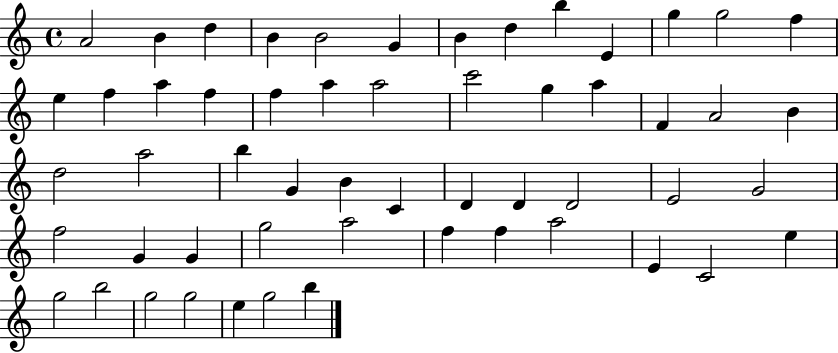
A4/h B4/q D5/q B4/q B4/h G4/q B4/q D5/q B5/q E4/q G5/q G5/h F5/q E5/q F5/q A5/q F5/q F5/q A5/q A5/h C6/h G5/q A5/q F4/q A4/h B4/q D5/h A5/h B5/q G4/q B4/q C4/q D4/q D4/q D4/h E4/h G4/h F5/h G4/q G4/q G5/h A5/h F5/q F5/q A5/h E4/q C4/h E5/q G5/h B5/h G5/h G5/h E5/q G5/h B5/q